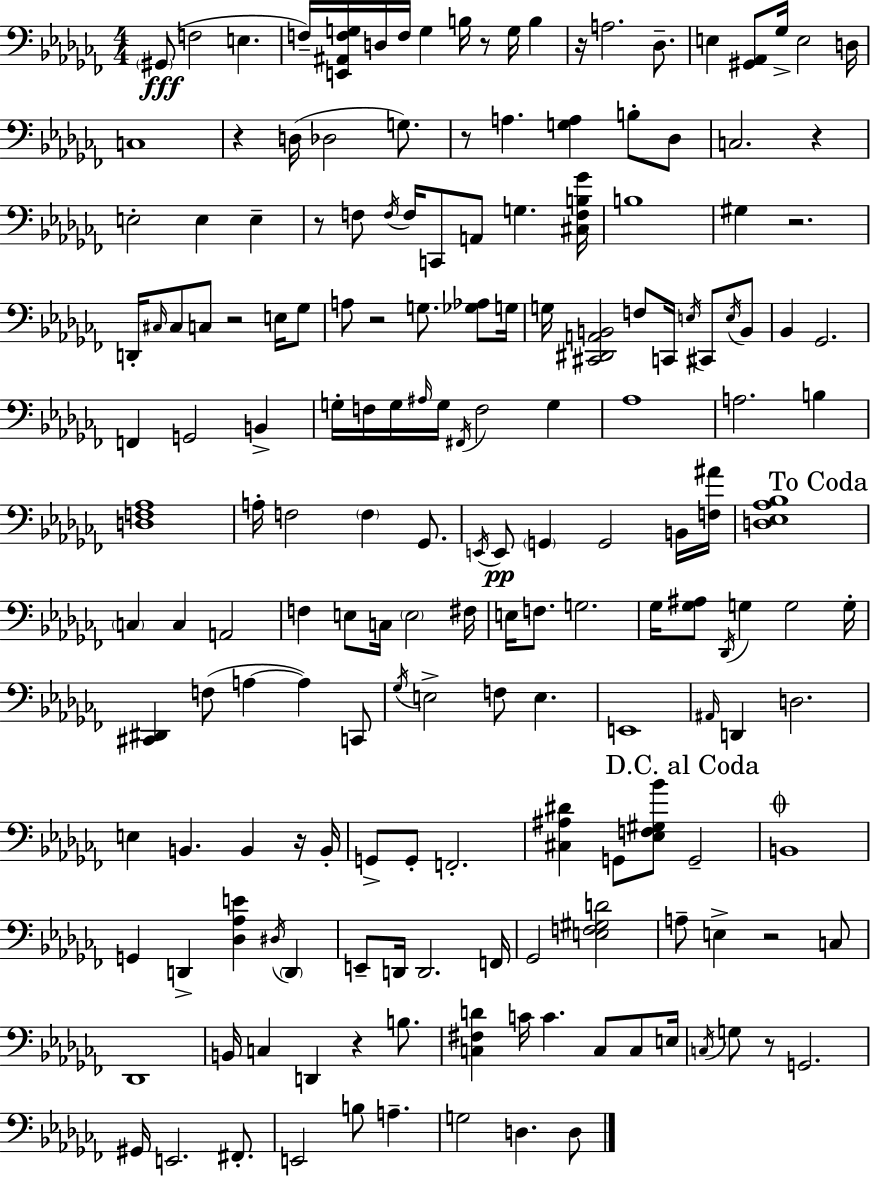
X:1
T:
M:4/4
L:1/8
K:Abm clef=bass
(!fff!^G,, =F,4 =E,3 | !tenuto!=F,/2) [=E,,^A,,=F,=G,]/2 =D,/2 =F,/2 =G,2 =B,/2 z =G,/2 =B,2 | z/2 =A,6 !tenuto!D,3/2 | =E,2 [^G,,A,,] !accent!_G,/2 =E,4 =D,/2 |
=C,8 | z2 (=D,/2 _D,4 =G,3/2) | z =A,3 [=G,=A,]2 .=B, D, | =C,6 z2 |
.=E,4 =E,2 !tenuto!=E,2 | z =F, {/=F,/2} =F,/2 =C,, =A,, =G,3 [^C,=F,=B,_G]/2 | =B,8 | ^G,2 z6 |
.=D,,/2 {^C,/2} ^C, =C, z4 =E,/2 G, | =A, z4 =G,3/2 [_G,_A,] =G,/2 | =G,/2 [^C,,^D,,=A,,=B,,]4 =F, =C,,/2 {/=E,/2} ^C,, {/=E,/2} =B,, | B,,2 G,,6 |
=F,,2 =G,,4 !accent!=B,,2 | .=G,/2 =F,/2 =G,/2 {^A,/2} =G,/2 {/^F,,/2} =F,4 =G,2 | A,8 | =A,6 =B,2 |
[=D,=F,A,]8 | .=A,/2 =F,4 =F,2 G,,3/2 | {/=E,,/2} !pp!=E,, =G,,2 =G,,4 =B,,/2 [=F,^A]/2 | [=D,E,A,B,]8 "^To Coda"|
=C,2 =C,2 =A,,4 | =F,2 =E, =C,/2 =E,4 ^F,/2 | =E,/2 =F,3/2 =G,6 | G,/2 [G,^A,] {/D,,/2} =G,2 =G,4 .=G,/2 |
[^C,,^D,,]2 (=F, =A,2- =A,2) =C,, | {/G,/2} !accent!=E,4 =F, =E,3 | =E,,8 | {^A,,/2} =D,,2 =D,6 |
=E,2 =B,,3 =B,,2 z/2 .=B,,/2 | !accent!=G,, .=G,, .=F,,6 | [^C,^A,^D]2 =G,, [E,=F,^G,B] !tenuto!=G,,4 "^D.C. al Coda"| !coda!=B,,8 |
=G,,2 !accent!=D,,2 [_D,A,=E]2 {/^D,/2} =D,,2 | !tenuto!=E,, =D,,/2 =D,,6 =F,,/2 | G,,4 [=E,=F,^G,=D]4 | !tenuto!=A, !accent!=E,2 z4 =C, |
D,,8 | =B,,/2 =C,2 =D,,2 z2 =B,3/2 | [=C,^F,=D]2 =C/2 =C3 =C, =C, =E,/2 | {/=C,/2} =G, z =G,,6 |
^G,,/2 =E,,6 .^F,,3/2 | =E,,4 =B, !tenuto!=A,3 | =G,4 =D,3 =D, |]